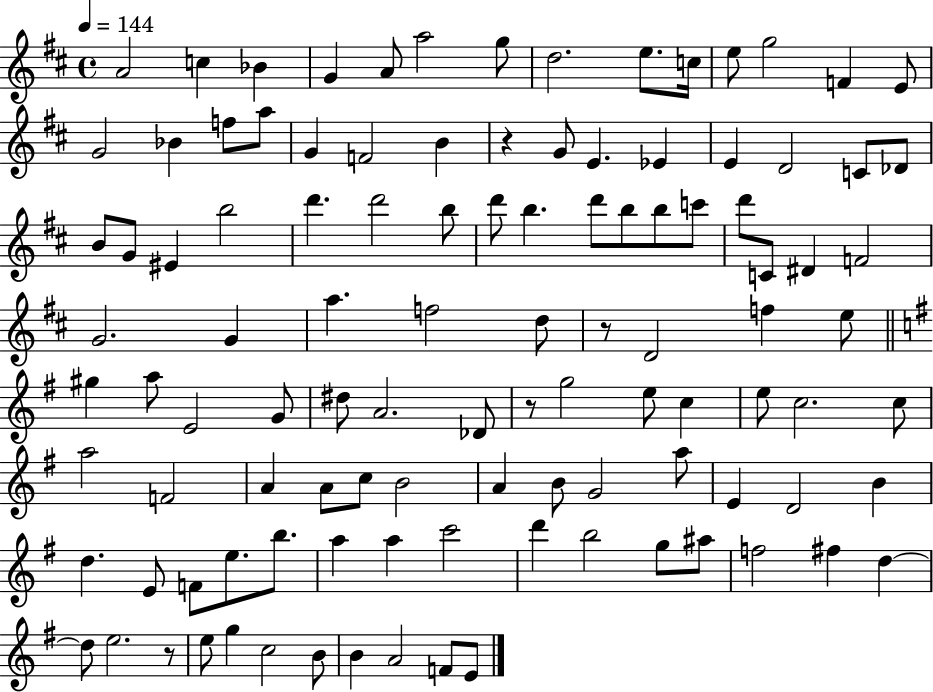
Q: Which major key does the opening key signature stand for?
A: D major